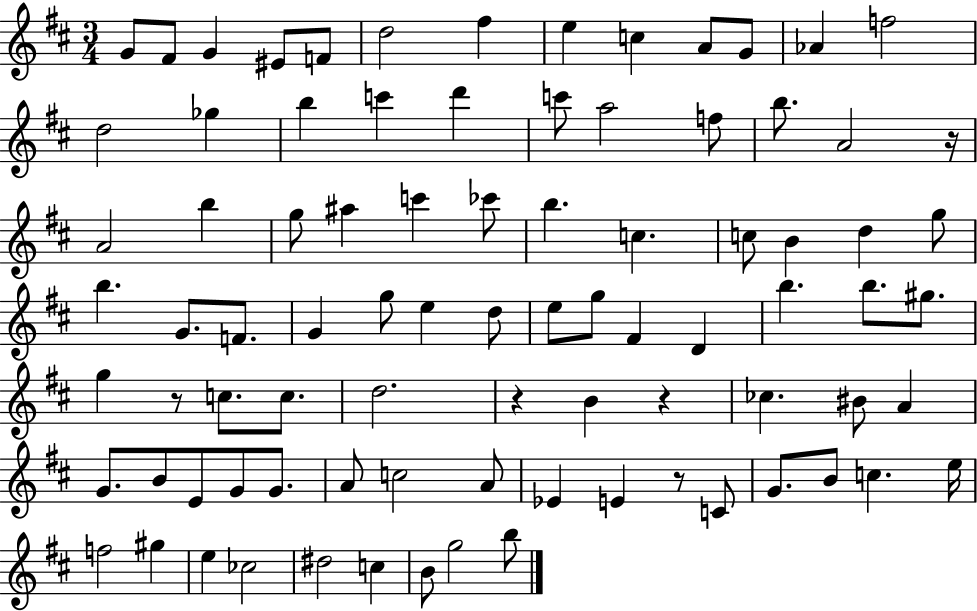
G4/e F#4/e G4/q E#4/e F4/e D5/h F#5/q E5/q C5/q A4/e G4/e Ab4/q F5/h D5/h Gb5/q B5/q C6/q D6/q C6/e A5/h F5/e B5/e. A4/h R/s A4/h B5/q G5/e A#5/q C6/q Cb6/e B5/q. C5/q. C5/e B4/q D5/q G5/e B5/q. G4/e. F4/e. G4/q G5/e E5/q D5/e E5/e G5/e F#4/q D4/q B5/q. B5/e. G#5/e. G5/q R/e C5/e. C5/e. D5/h. R/q B4/q R/q Cb5/q. B#4/e A4/q G4/e. B4/e E4/e G4/e G4/e. A4/e C5/h A4/e Eb4/q E4/q R/e C4/e G4/e. B4/e C5/q. E5/s F5/h G#5/q E5/q Cb5/h D#5/h C5/q B4/e G5/h B5/e